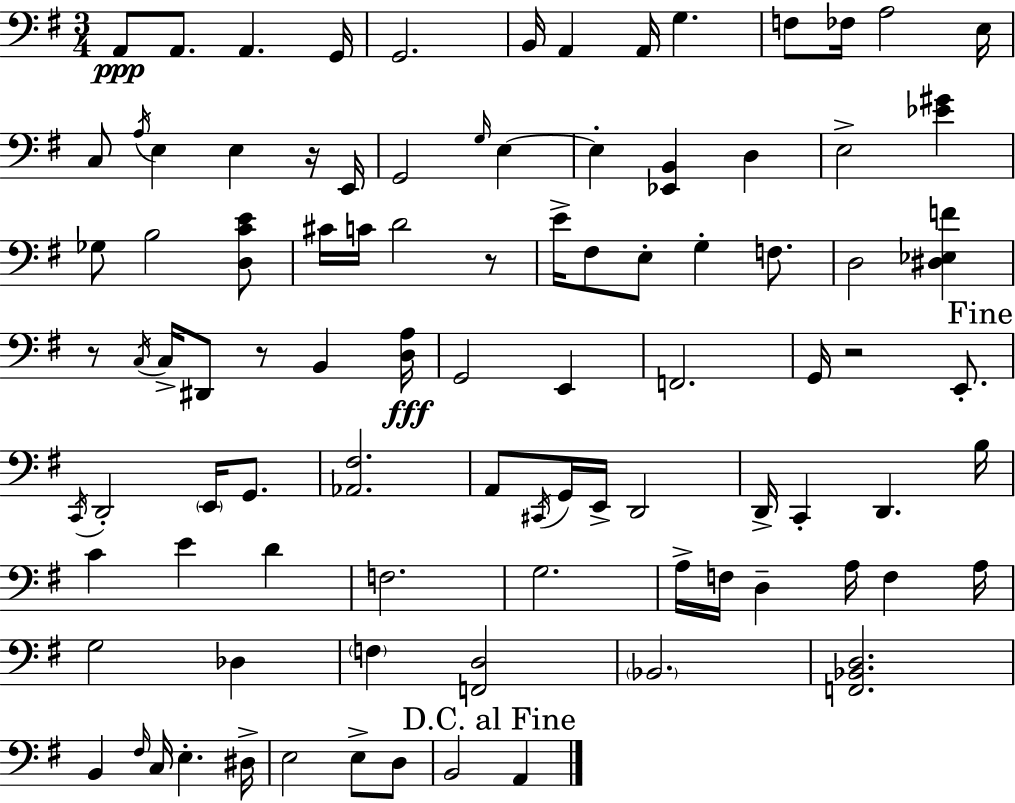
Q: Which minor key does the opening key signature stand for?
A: E minor